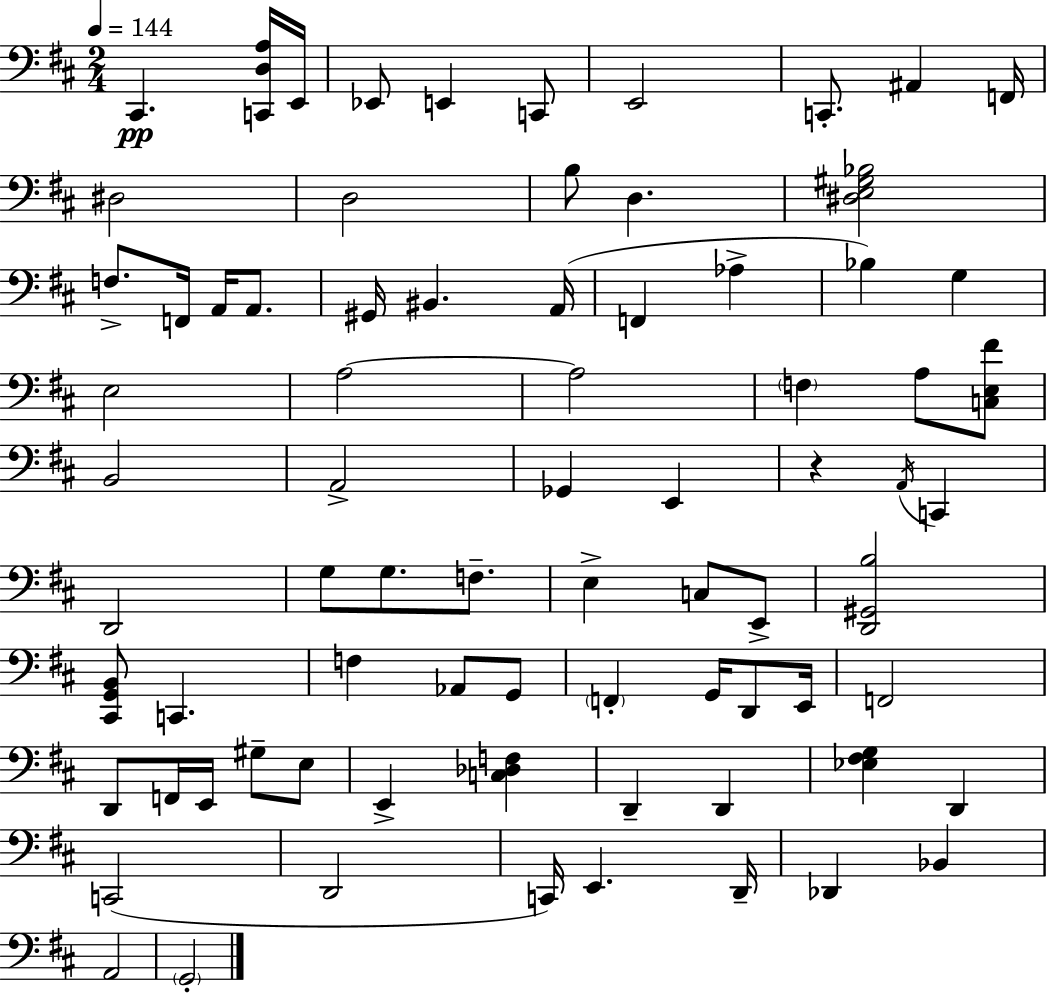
{
  \clef bass
  \numericTimeSignature
  \time 2/4
  \key d \major
  \tempo 4 = 144
  cis,4.\pp <c, d a>16 e,16 | ees,8 e,4 c,8 | e,2 | c,8.-. ais,4 f,16 | \break dis2 | d2 | b8 d4. | <dis e gis bes>2 | \break f8.-> f,16 a,16 a,8. | gis,16 bis,4. a,16( | f,4 aes4-> | bes4) g4 | \break e2 | a2~ | a2 | \parenthesize f4 a8 <c e fis'>8 | \break b,2 | a,2-> | ges,4 e,4 | r4 \acciaccatura { a,16 } c,4 | \break d,2 | g8 g8. f8.-- | e4-> c8 e,8-> | <d, gis, b>2 | \break <cis, g, b,>8 c,4. | f4 aes,8 g,8 | \parenthesize f,4-. g,16 d,8 e,16 | f,2 | \break d,8 f,16 e,16 gis8-- e8 | e,4-> <c des f>4 | d,4-- d,4 | <ees fis g>4 d,4 | \break c,2( | d,2 | c,16) e,4. d,16-- | des,4 bes,4 | \break a,2 | \parenthesize g,2-. | \bar "|."
}